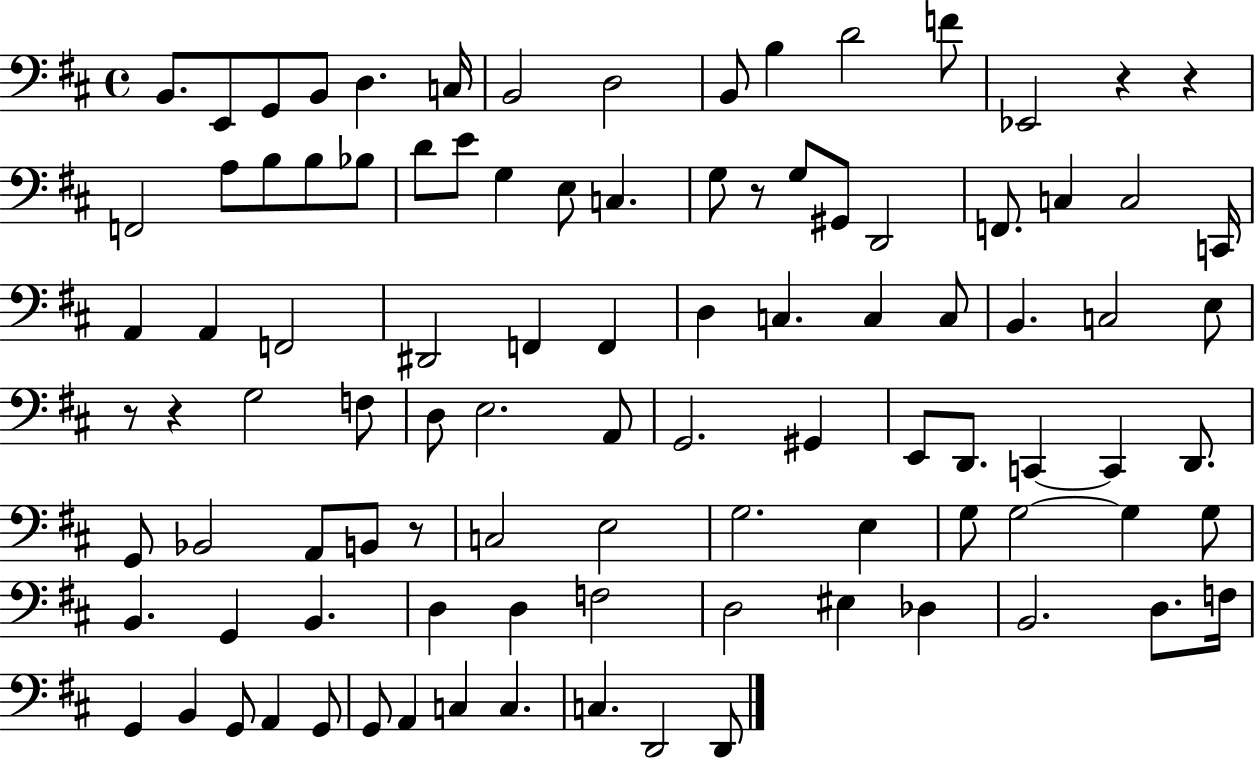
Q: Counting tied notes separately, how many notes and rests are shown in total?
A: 98